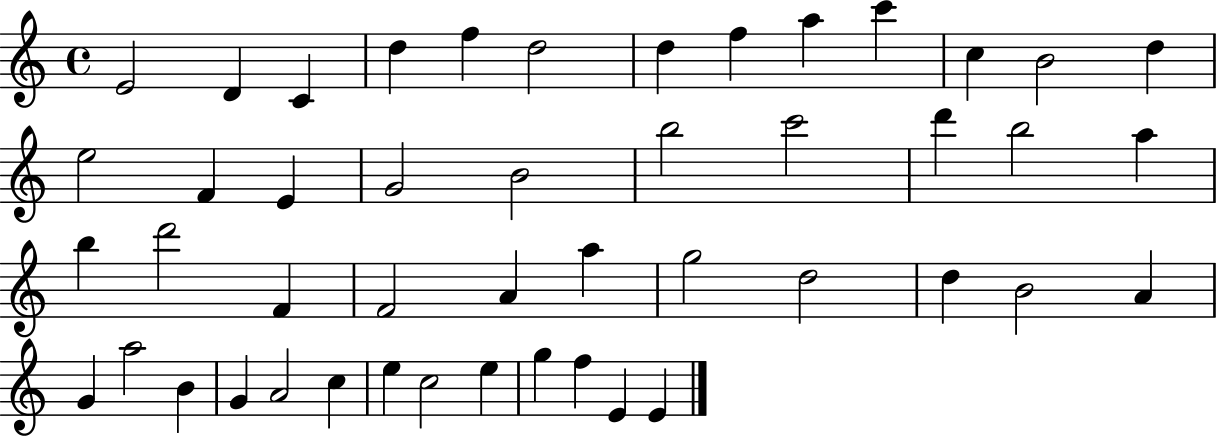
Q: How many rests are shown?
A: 0